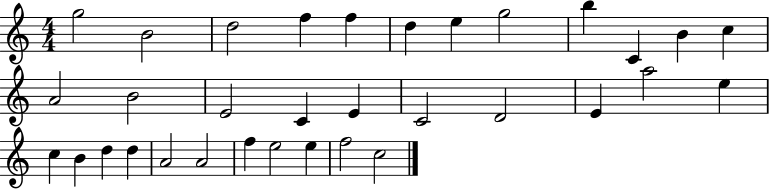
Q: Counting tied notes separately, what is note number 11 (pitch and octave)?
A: B4